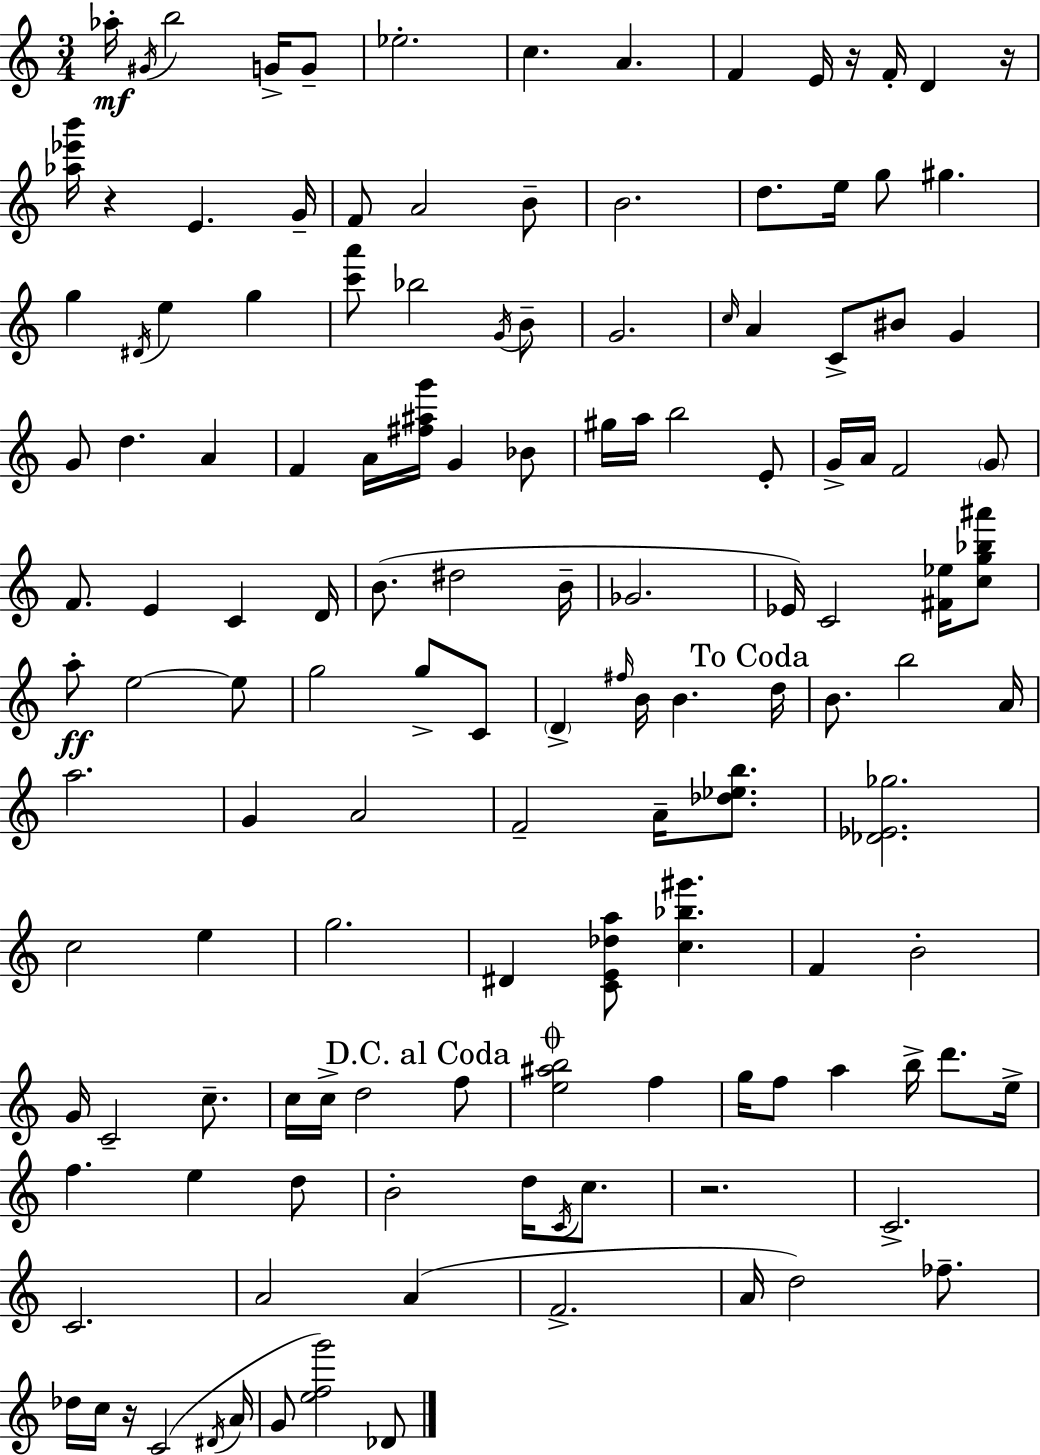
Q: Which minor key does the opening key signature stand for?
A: A minor